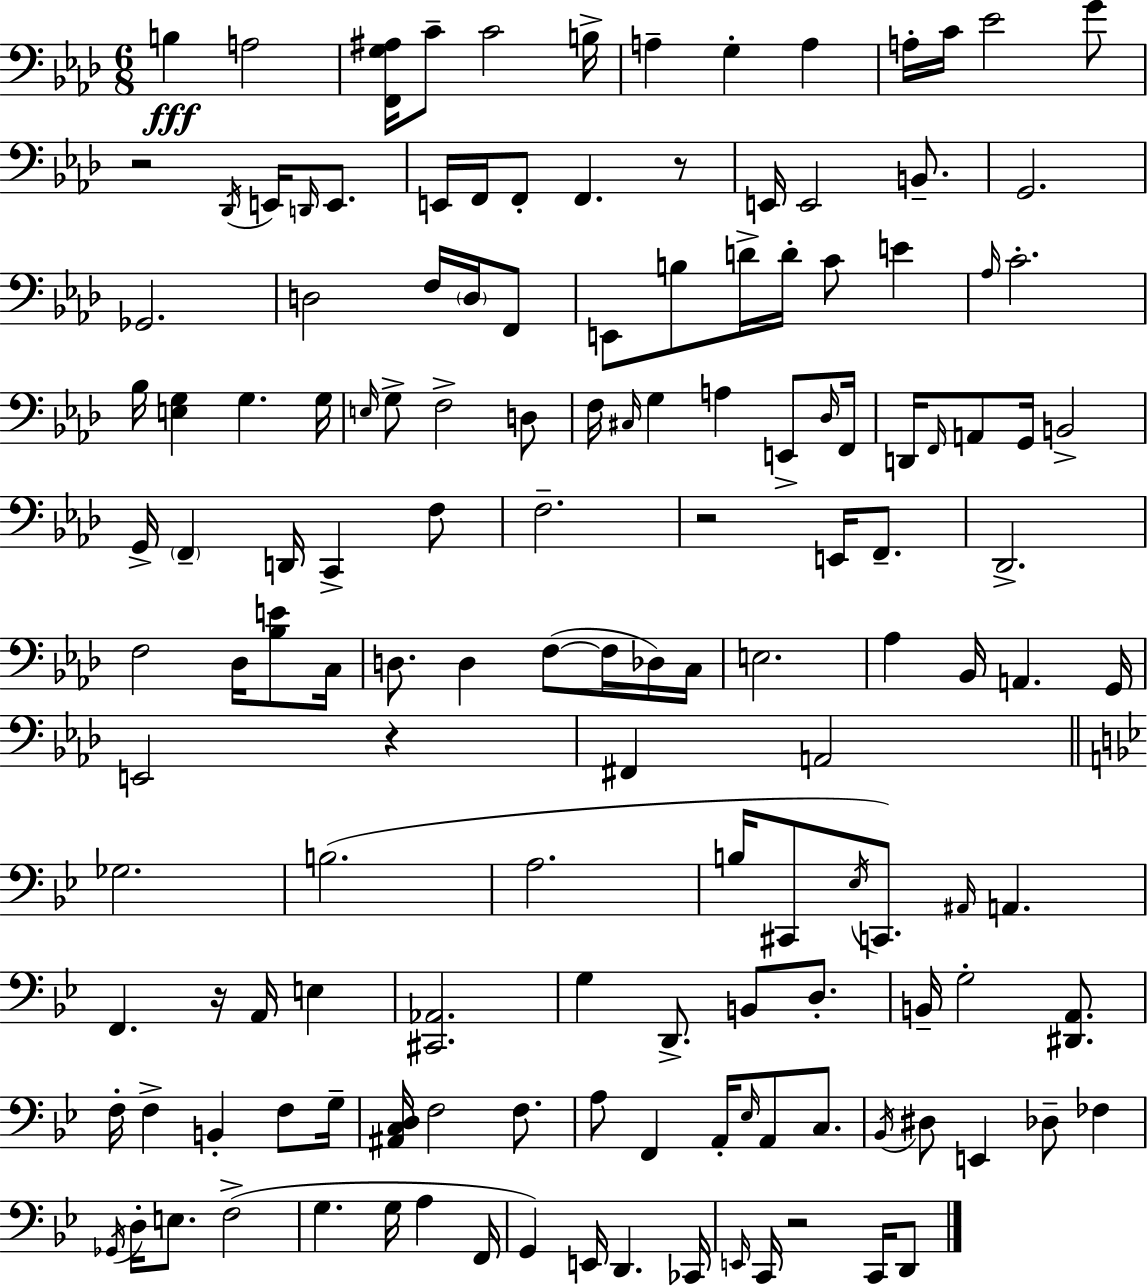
B3/q A3/h [F2,G3,A#3]/s C4/e C4/h B3/s A3/q G3/q A3/q A3/s C4/s Eb4/h G4/e R/h {Db2/s} E2/s {D2/s} E2/e. E2/s F2/s F2/e F2/q. R/e E2/s E2/h B2/e. G2/h. Gb2/h. D3/h F3/s D3/s F2/e E2/e B3/e D4/s D4/s C4/e E4/q {Ab3/s} C4/h. Bb3/s [E3,G3]/q G3/q. G3/s {E3/s} G3/e F3/h D3/e F3/s {C#3/s} G3/q A3/q E2/e {Db3/s} F2/s D2/s {F2/s} A2/e G2/s B2/h G2/s F2/q D2/s C2/q F3/e F3/h. R/h E2/s F2/e. Db2/h. F3/h Db3/s [Bb3,E4]/e C3/s D3/e. D3/q F3/e F3/s Db3/s C3/s E3/h. Ab3/q Bb2/s A2/q. G2/s E2/h R/q F#2/q A2/h Gb3/h. B3/h. A3/h. B3/s C#2/e {Eb3/s} C2/e. {A#2/s} A2/q. F2/q. R/s A2/s E3/q [C#2,Ab2]/h. G3/q D2/e. B2/e D3/e. B2/s G3/h [D#2,A2]/e. F3/s F3/q B2/q F3/e G3/s [A#2,C3,D3]/s F3/h F3/e. A3/e F2/q A2/s {Eb3/s} A2/e C3/e. {Bb2/s} D#3/e E2/q Db3/e Fb3/q {Gb2/s} D3/s E3/e. F3/h G3/q. G3/s A3/q F2/s G2/q E2/s D2/q. Cb2/s {E2/s} C2/s R/h C2/s D2/e